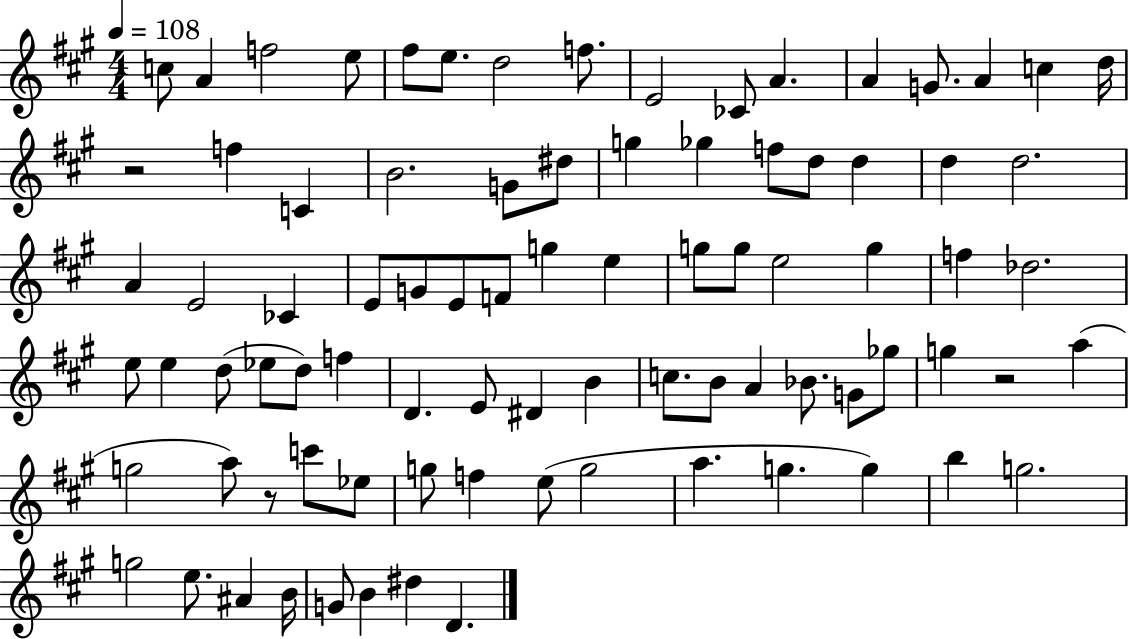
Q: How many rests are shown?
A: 3